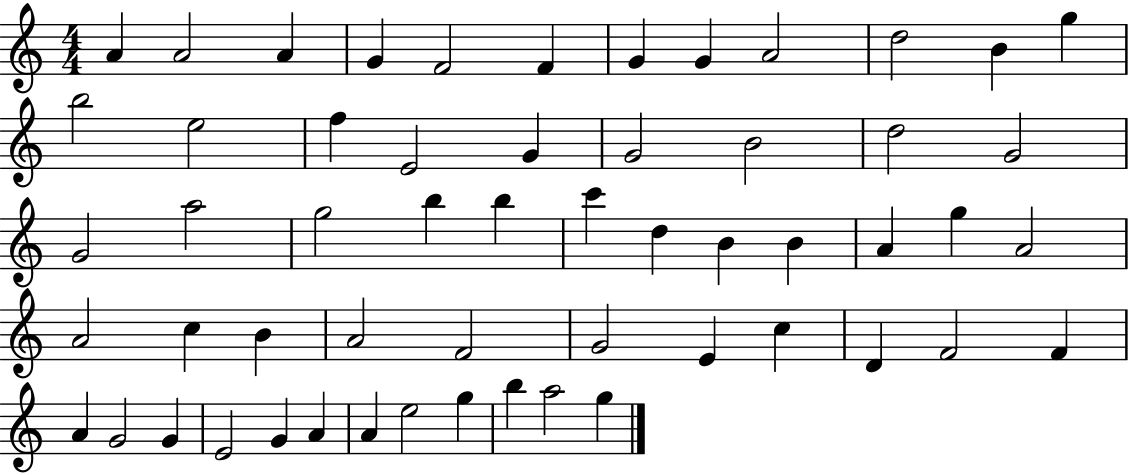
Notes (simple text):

A4/q A4/h A4/q G4/q F4/h F4/q G4/q G4/q A4/h D5/h B4/q G5/q B5/h E5/h F5/q E4/h G4/q G4/h B4/h D5/h G4/h G4/h A5/h G5/h B5/q B5/q C6/q D5/q B4/q B4/q A4/q G5/q A4/h A4/h C5/q B4/q A4/h F4/h G4/h E4/q C5/q D4/q F4/h F4/q A4/q G4/h G4/q E4/h G4/q A4/q A4/q E5/h G5/q B5/q A5/h G5/q